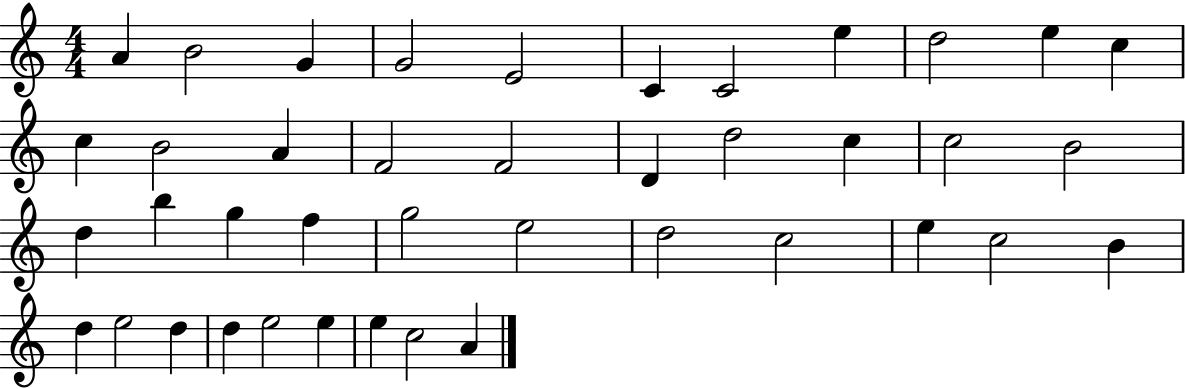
{
  \clef treble
  \numericTimeSignature
  \time 4/4
  \key c \major
  a'4 b'2 g'4 | g'2 e'2 | c'4 c'2 e''4 | d''2 e''4 c''4 | \break c''4 b'2 a'4 | f'2 f'2 | d'4 d''2 c''4 | c''2 b'2 | \break d''4 b''4 g''4 f''4 | g''2 e''2 | d''2 c''2 | e''4 c''2 b'4 | \break d''4 e''2 d''4 | d''4 e''2 e''4 | e''4 c''2 a'4 | \bar "|."
}